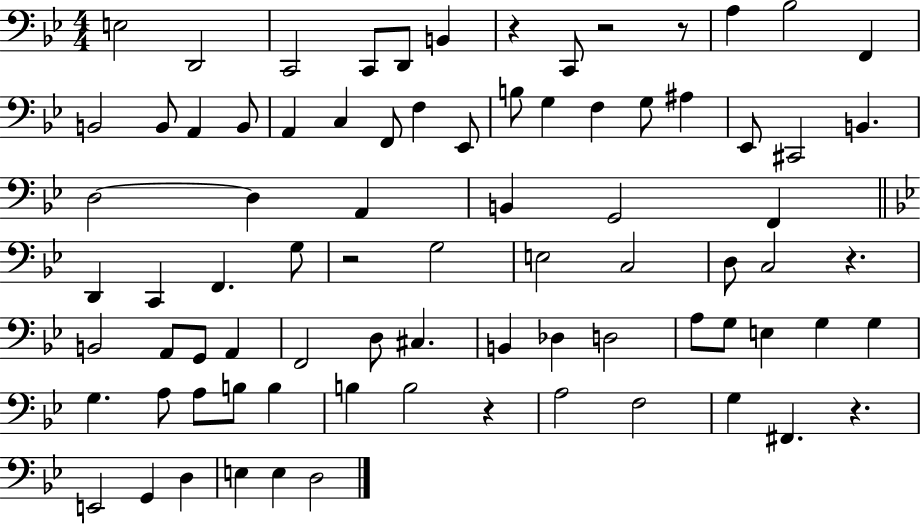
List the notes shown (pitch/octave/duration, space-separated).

E3/h D2/h C2/h C2/e D2/e B2/q R/q C2/e R/h R/e A3/q Bb3/h F2/q B2/h B2/e A2/q B2/e A2/q C3/q F2/e F3/q Eb2/e B3/e G3/q F3/q G3/e A#3/q Eb2/e C#2/h B2/q. D3/h D3/q A2/q B2/q G2/h F2/q D2/q C2/q F2/q. G3/e R/h G3/h E3/h C3/h D3/e C3/h R/q. B2/h A2/e G2/e A2/q F2/h D3/e C#3/q. B2/q Db3/q D3/h A3/e G3/e E3/q G3/q G3/q G3/q. A3/e A3/e B3/e B3/q B3/q B3/h R/q A3/h F3/h G3/q F#2/q. R/q. E2/h G2/q D3/q E3/q E3/q D3/h